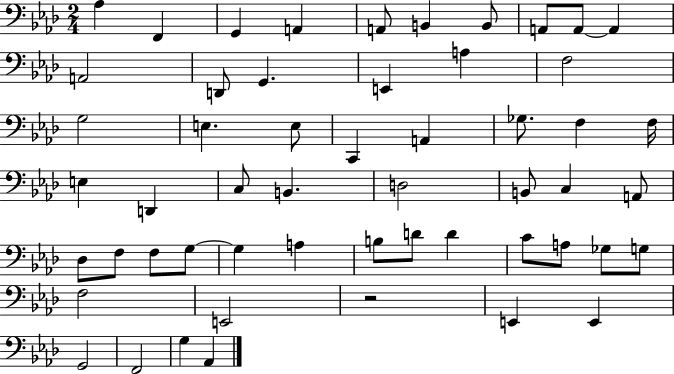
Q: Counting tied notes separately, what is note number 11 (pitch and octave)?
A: A2